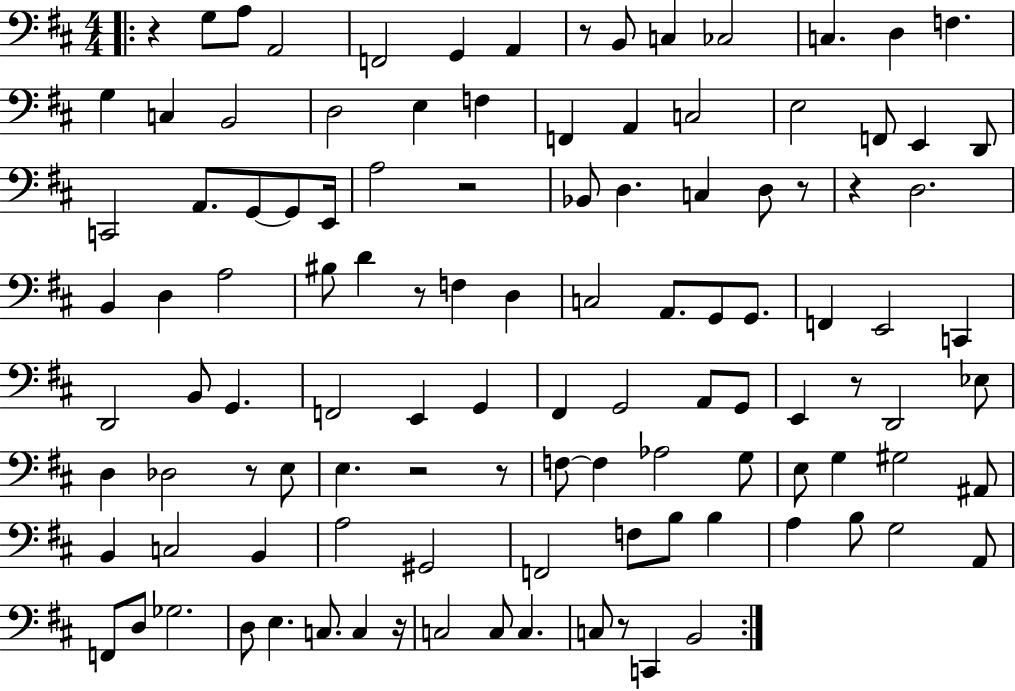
{
  \clef bass
  \numericTimeSignature
  \time 4/4
  \key d \major
  \repeat volta 2 { \bar ".|:" r4 g8 a8 a,2 | f,2 g,4 a,4 | r8 b,8 c4 ces2 | c4. d4 f4. | \break g4 c4 b,2 | d2 e4 f4 | f,4 a,4 c2 | e2 f,8 e,4 d,8 | \break c,2 a,8. g,8~ g,8 e,16 | a2 r2 | bes,8 d4. c4 d8 r8 | r4 d2. | \break b,4 d4 a2 | bis8 d'4 r8 f4 d4 | c2 a,8. g,8 g,8. | f,4 e,2 c,4 | \break d,2 b,8 g,4. | f,2 e,4 g,4 | fis,4 g,2 a,8 g,8 | e,4 r8 d,2 ees8 | \break d4 des2 r8 e8 | e4. r2 r8 | f8~ f4 aes2 g8 | e8 g4 gis2 ais,8 | \break b,4 c2 b,4 | a2 gis,2 | f,2 f8 b8 b4 | a4 b8 g2 a,8 | \break f,8 d8 ges2. | d8 e4. c8. c4 r16 | c2 c8 c4. | c8 r8 c,4 b,2 | \break }
}